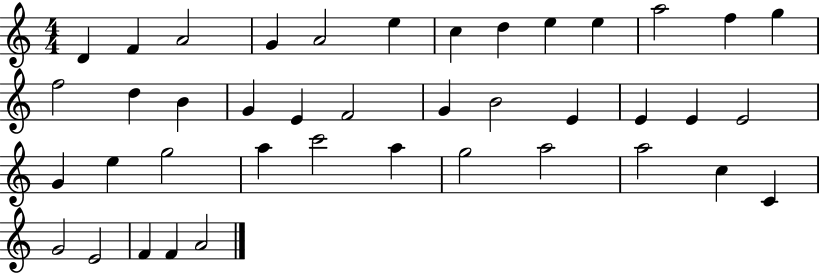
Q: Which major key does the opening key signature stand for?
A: C major